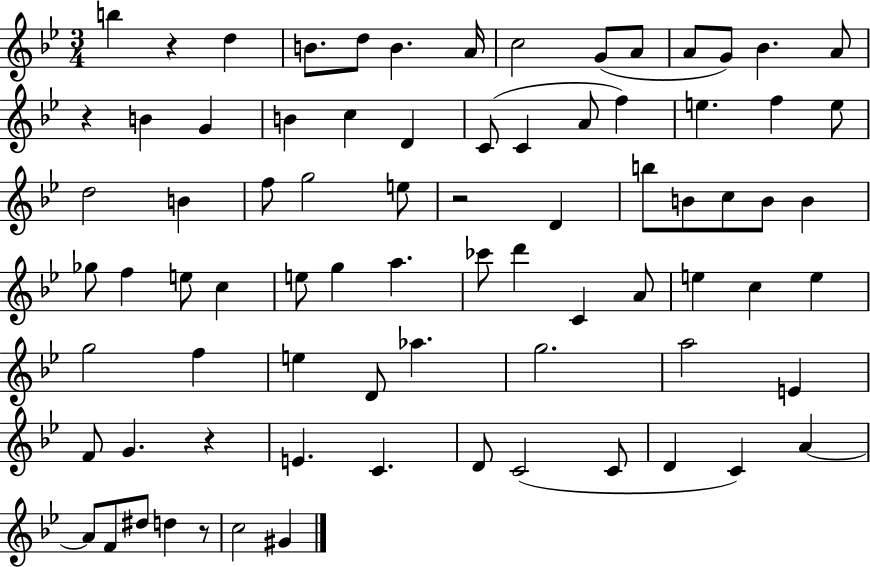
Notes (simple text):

B5/q R/q D5/q B4/e. D5/e B4/q. A4/s C5/h G4/e A4/e A4/e G4/e Bb4/q. A4/e R/q B4/q G4/q B4/q C5/q D4/q C4/e C4/q A4/e F5/q E5/q. F5/q E5/e D5/h B4/q F5/e G5/h E5/e R/h D4/q B5/e B4/e C5/e B4/e B4/q Gb5/e F5/q E5/e C5/q E5/e G5/q A5/q. Cb6/e D6/q C4/q A4/e E5/q C5/q E5/q G5/h F5/q E5/q D4/e Ab5/q. G5/h. A5/h E4/q F4/e G4/q. R/q E4/q. C4/q. D4/e C4/h C4/e D4/q C4/q A4/q A4/e F4/e D#5/e D5/q R/e C5/h G#4/q